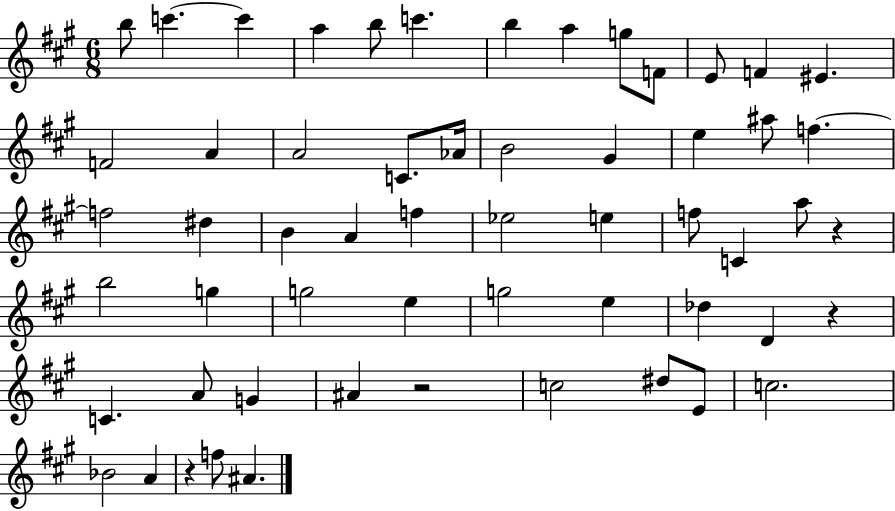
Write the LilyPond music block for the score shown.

{
  \clef treble
  \numericTimeSignature
  \time 6/8
  \key a \major
  b''8 c'''4.~ c'''4 | a''4 b''8 c'''4. | b''4 a''4 g''8 f'8 | e'8 f'4 eis'4. | \break f'2 a'4 | a'2 c'8. aes'16 | b'2 gis'4 | e''4 ais''8 f''4.~ | \break f''2 dis''4 | b'4 a'4 f''4 | ees''2 e''4 | f''8 c'4 a''8 r4 | \break b''2 g''4 | g''2 e''4 | g''2 e''4 | des''4 d'4 r4 | \break c'4. a'8 g'4 | ais'4 r2 | c''2 dis''8 e'8 | c''2. | \break bes'2 a'4 | r4 f''8 ais'4. | \bar "|."
}